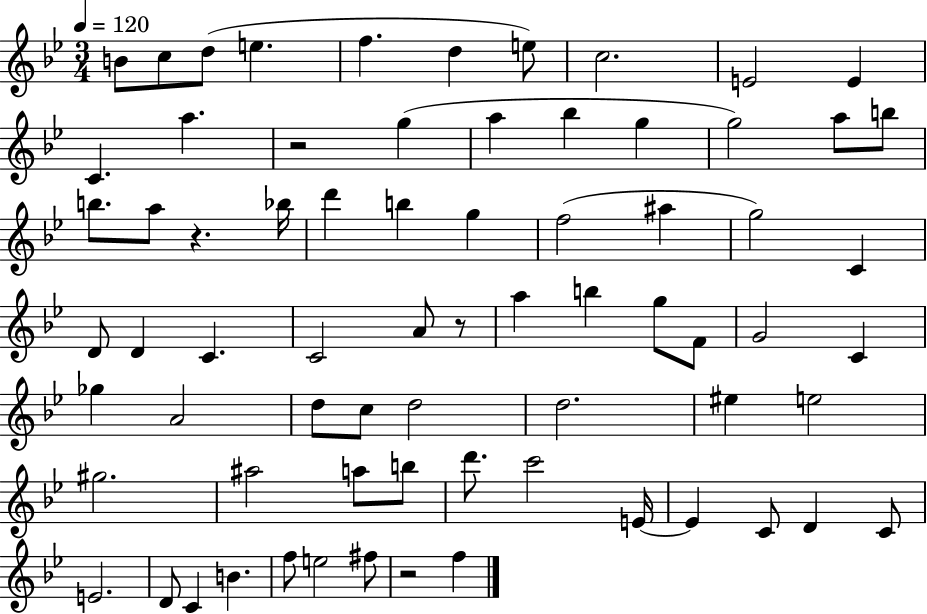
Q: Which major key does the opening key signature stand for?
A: Bb major